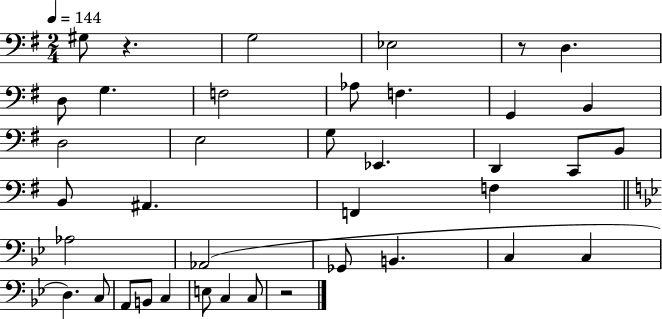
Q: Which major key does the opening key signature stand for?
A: G major